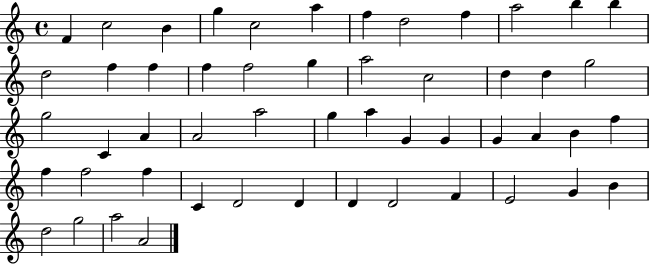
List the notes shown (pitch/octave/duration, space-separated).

F4/q C5/h B4/q G5/q C5/h A5/q F5/q D5/h F5/q A5/h B5/q B5/q D5/h F5/q F5/q F5/q F5/h G5/q A5/h C5/h D5/q D5/q G5/h G5/h C4/q A4/q A4/h A5/h G5/q A5/q G4/q G4/q G4/q A4/q B4/q F5/q F5/q F5/h F5/q C4/q D4/h D4/q D4/q D4/h F4/q E4/h G4/q B4/q D5/h G5/h A5/h A4/h